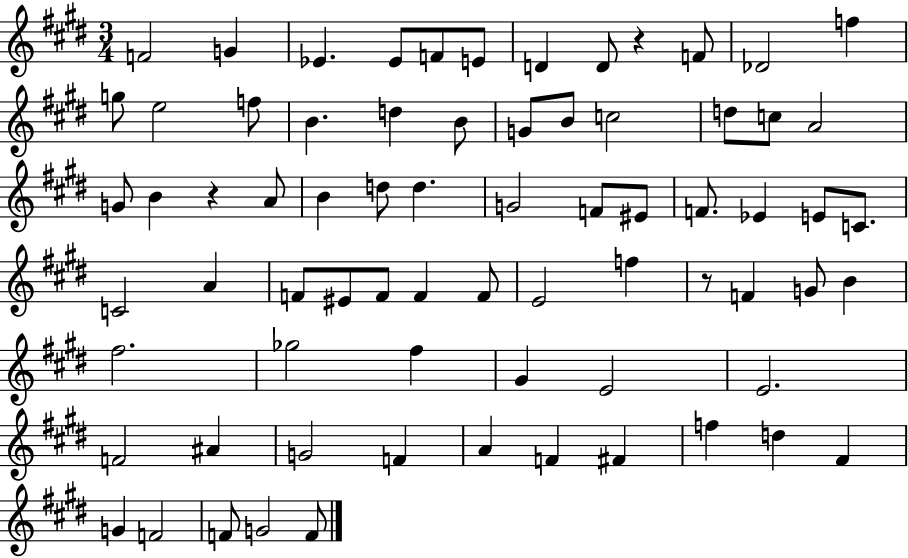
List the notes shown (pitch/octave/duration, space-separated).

F4/h G4/q Eb4/q. Eb4/e F4/e E4/e D4/q D4/e R/q F4/e Db4/h F5/q G5/e E5/h F5/e B4/q. D5/q B4/e G4/e B4/e C5/h D5/e C5/e A4/h G4/e B4/q R/q A4/e B4/q D5/e D5/q. G4/h F4/e E#4/e F4/e. Eb4/q E4/e C4/e. C4/h A4/q F4/e E#4/e F4/e F4/q F4/e E4/h F5/q R/e F4/q G4/e B4/q F#5/h. Gb5/h F#5/q G#4/q E4/h E4/h. F4/h A#4/q G4/h F4/q A4/q F4/q F#4/q F5/q D5/q F#4/q G4/q F4/h F4/e G4/h F4/e